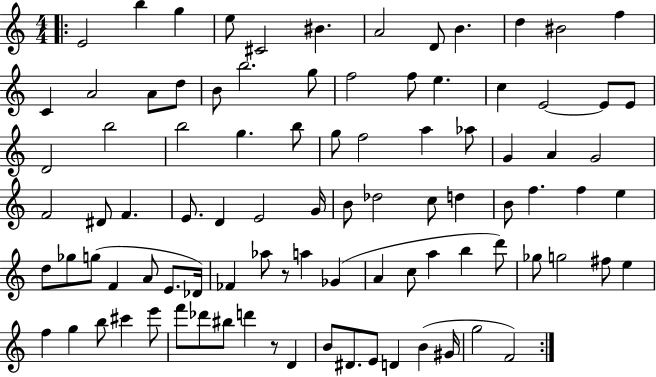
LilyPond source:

{
  \clef treble
  \numericTimeSignature
  \time 4/4
  \key c \major
  \repeat volta 2 { \bar ".|:" e'2 b''4 g''4 | e''8 cis'2 bis'4. | a'2 d'8 b'4. | d''4 bis'2 f''4 | \break c'4 a'2 a'8 d''8 | b'8 b''2. g''8 | f''2 f''8 e''4. | c''4 e'2~ e'8 e'8 | \break d'2 b''2 | b''2 g''4. b''8 | g''8 f''2 a''4 aes''8 | g'4 a'4 g'2 | \break f'2 dis'8 f'4. | e'8. d'4 e'2 g'16 | b'8 des''2 c''8 d''4 | b'8 f''4. f''4 e''4 | \break d''8 ges''8 g''8( f'4 a'8 e'8. des'16) | fes'4 aes''8 r8 a''4 ges'4( | a'4 c''8 a''4 b''4 d'''8) | ges''8 g''2 fis''8 e''4 | \break f''4 g''4 b''8 cis'''4 e'''8 | f'''8 des'''8 bis''8 d'''4 r8 d'4 | b'8 dis'8. e'8 d'4 b'4( gis'16 | g''2 f'2) | \break }
}